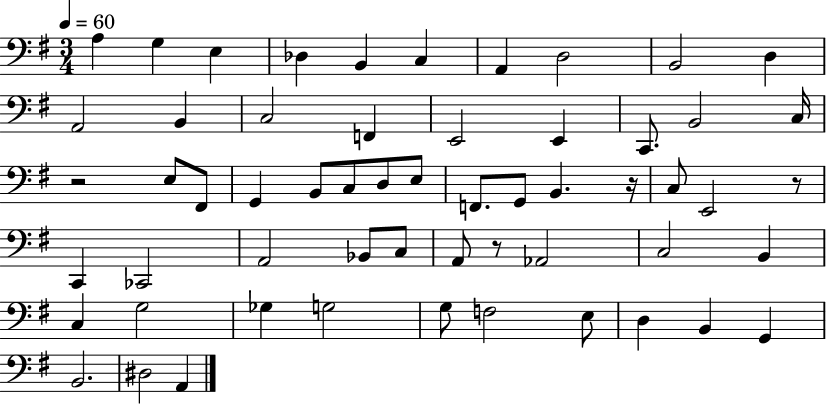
X:1
T:
M:3/4
L:1/8
Q:1/4=60
K:G clef=bass
A,2 G,2 E,2 | _D,2 B,,2 C,2 | A,,2 D,4 | B,,4 D,2 |
A,,4 B,,2 | C,4 =F,,2 | E,,4 E,,2 | C,,3/2 B,,4 C,/2 |
z4 E, F,, | G,,2 B,, C, D, E, | =F,,3/2 G,, B,,3 z/2 | C, E,,4 z |
C,,2 _C,,4 | A,,4 _B,, C, | A,, z _A,,4 | C,4 B,,2 |
C,2 G,4 | _G,2 =G,4 | G, =F,4 E, | D,2 B,,2 G,,2 |
B,,6 | ^D,4 A,,2 |]